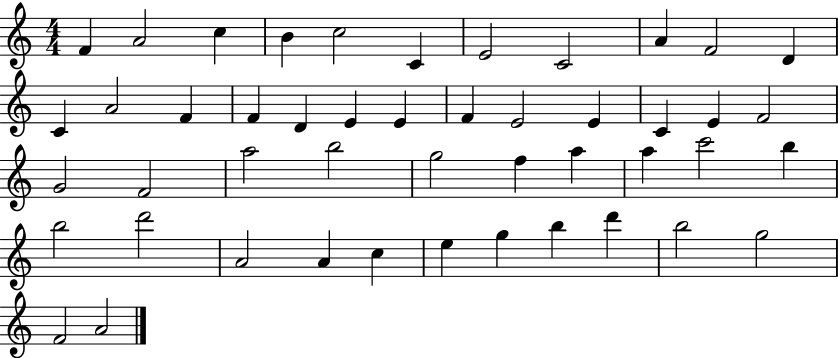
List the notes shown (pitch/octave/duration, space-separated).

F4/q A4/h C5/q B4/q C5/h C4/q E4/h C4/h A4/q F4/h D4/q C4/q A4/h F4/q F4/q D4/q E4/q E4/q F4/q E4/h E4/q C4/q E4/q F4/h G4/h F4/h A5/h B5/h G5/h F5/q A5/q A5/q C6/h B5/q B5/h D6/h A4/h A4/q C5/q E5/q G5/q B5/q D6/q B5/h G5/h F4/h A4/h